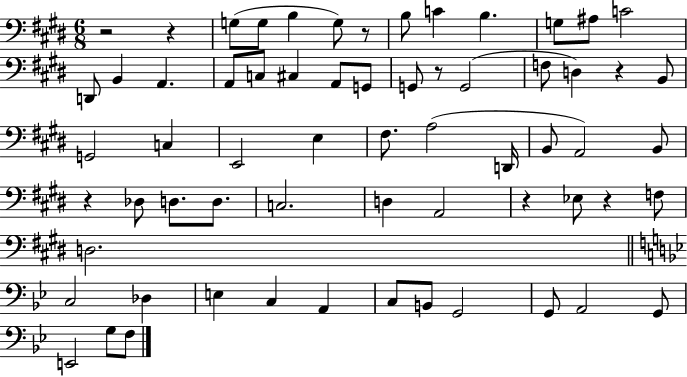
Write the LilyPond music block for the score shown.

{
  \clef bass
  \numericTimeSignature
  \time 6/8
  \key e \major
  r2 r4 | g8( g8 b4 g8) r8 | b8 c'4 b4. | g8 ais8 c'2 | \break d,8 b,4 a,4. | a,8 c8 cis4 a,8 g,8 | g,8 r8 g,2( | f8 d4) r4 b,8 | \break g,2 c4 | e,2 e4 | fis8. a2( d,16 | b,8 a,2) b,8 | \break r4 des8 d8. d8. | c2. | d4 a,2 | r4 ees8 r4 f8 | \break d2. | \bar "||" \break \key g \minor c2 des4 | e4 c4 a,4 | c8 b,8 g,2 | g,8 a,2 g,8 | \break e,2 g8 f8 | \bar "|."
}